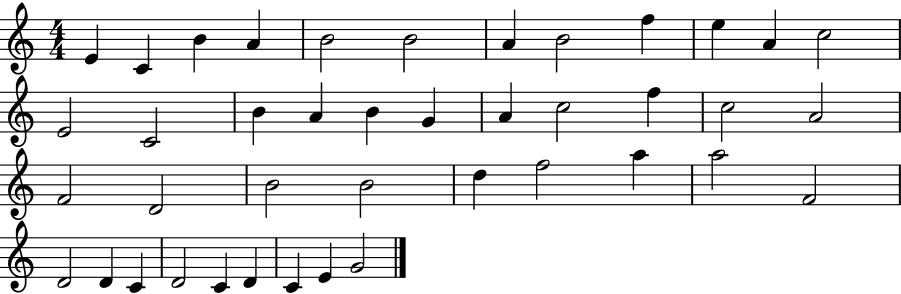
{
  \clef treble
  \numericTimeSignature
  \time 4/4
  \key c \major
  e'4 c'4 b'4 a'4 | b'2 b'2 | a'4 b'2 f''4 | e''4 a'4 c''2 | \break e'2 c'2 | b'4 a'4 b'4 g'4 | a'4 c''2 f''4 | c''2 a'2 | \break f'2 d'2 | b'2 b'2 | d''4 f''2 a''4 | a''2 f'2 | \break d'2 d'4 c'4 | d'2 c'4 d'4 | c'4 e'4 g'2 | \bar "|."
}